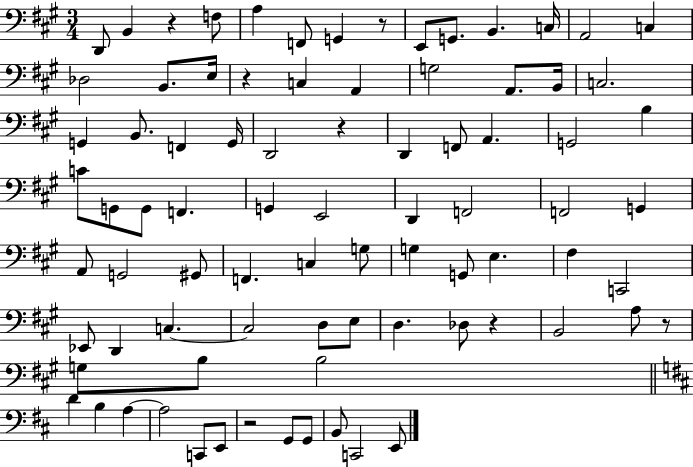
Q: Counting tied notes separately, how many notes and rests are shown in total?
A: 83